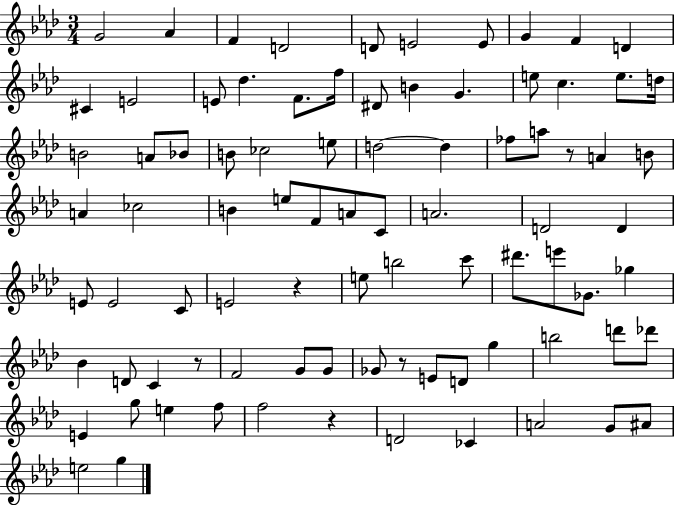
G4/h Ab4/q F4/q D4/h D4/e E4/h E4/e G4/q F4/q D4/q C#4/q E4/h E4/e Db5/q. F4/e. F5/s D#4/e B4/q G4/q. E5/e C5/q. E5/e. D5/s B4/h A4/e Bb4/e B4/e Cb5/h E5/e D5/h D5/q Fb5/e A5/e R/e A4/q B4/e A4/q Cb5/h B4/q E5/e F4/e A4/e C4/e A4/h. D4/h D4/q E4/e E4/h C4/e E4/h R/q E5/e B5/h C6/e D#6/e. E6/e Gb4/e. Gb5/q Bb4/q D4/e C4/q R/e F4/h G4/e G4/e Gb4/e R/e E4/e D4/e G5/q B5/h D6/e Db6/e E4/q G5/e E5/q F5/e F5/h R/q D4/h Cb4/q A4/h G4/e A#4/e E5/h G5/q